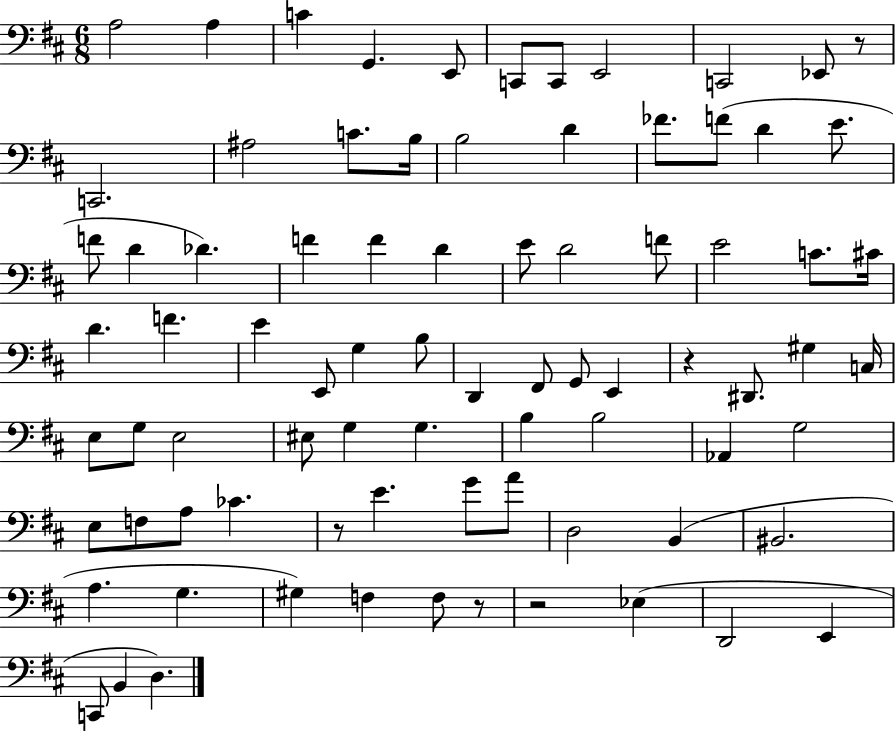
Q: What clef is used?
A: bass